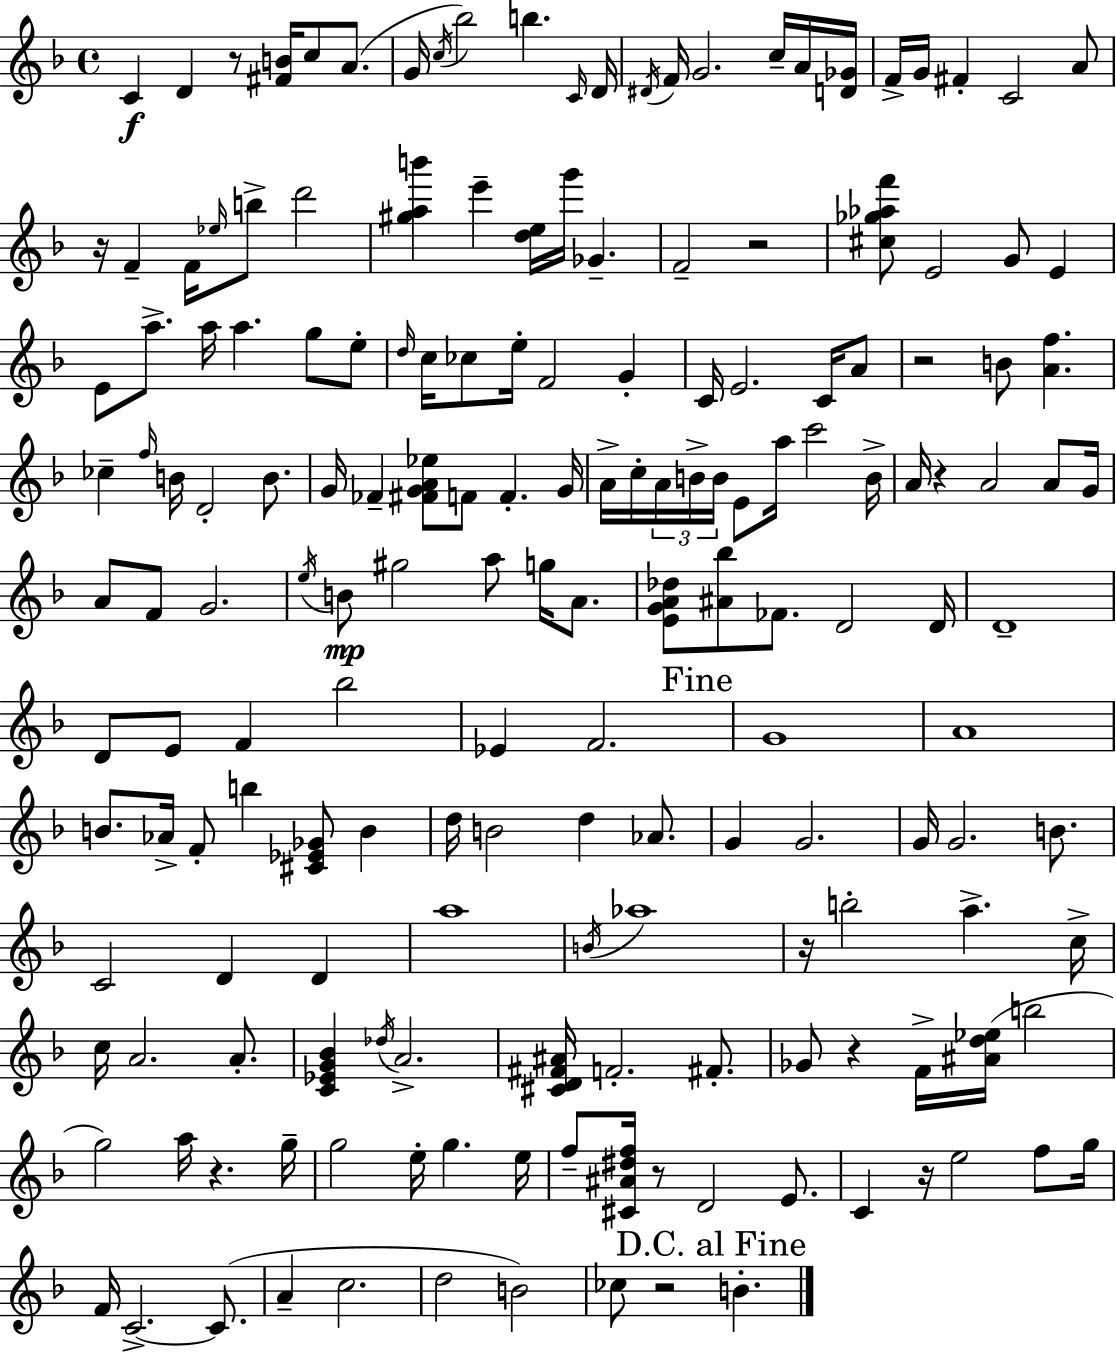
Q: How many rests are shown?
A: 11